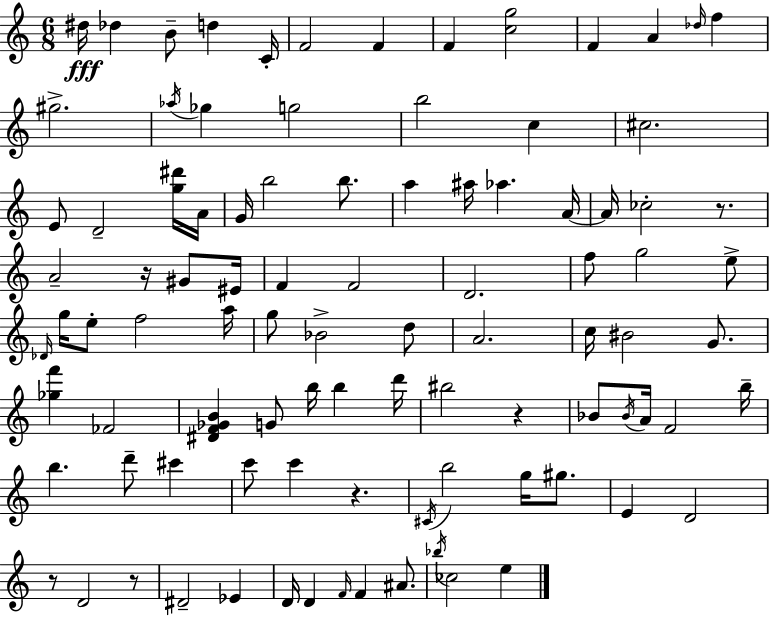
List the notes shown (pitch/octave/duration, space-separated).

D#5/s Db5/q B4/e D5/q C4/s F4/h F4/q F4/q [C5,G5]/h F4/q A4/q {Db5/s} F5/q G#5/h. {Ab5/s} Gb5/q G5/h B5/h C5/q C#5/h. E4/e D4/h [G5,D#6]/s A4/s G4/s B5/h B5/e. A5/q A#5/s Ab5/q. A4/s A4/s Cb5/h R/e. A4/h R/s G#4/e E#4/s F4/q F4/h D4/h. F5/e G5/h E5/e {Db4/s} G5/s E5/e F5/h A5/s G5/e Bb4/h D5/e A4/h. C5/s B#4/h G4/e. [Gb5,F6]/q Fb4/h [D#4,F4,Gb4,B4]/q G4/e B5/s B5/q D6/s B#5/h R/q Bb4/e {Bb4/s} A4/s F4/h B5/s B5/q. D6/e C#6/q C6/e C6/q R/q. {C#4/s} B5/h G5/s G#5/e. E4/q D4/h R/e D4/h R/e D#4/h Eb4/q D4/s D4/q {F4/s} F4/q A#4/e. {Bb5/s} Cb5/h E5/q